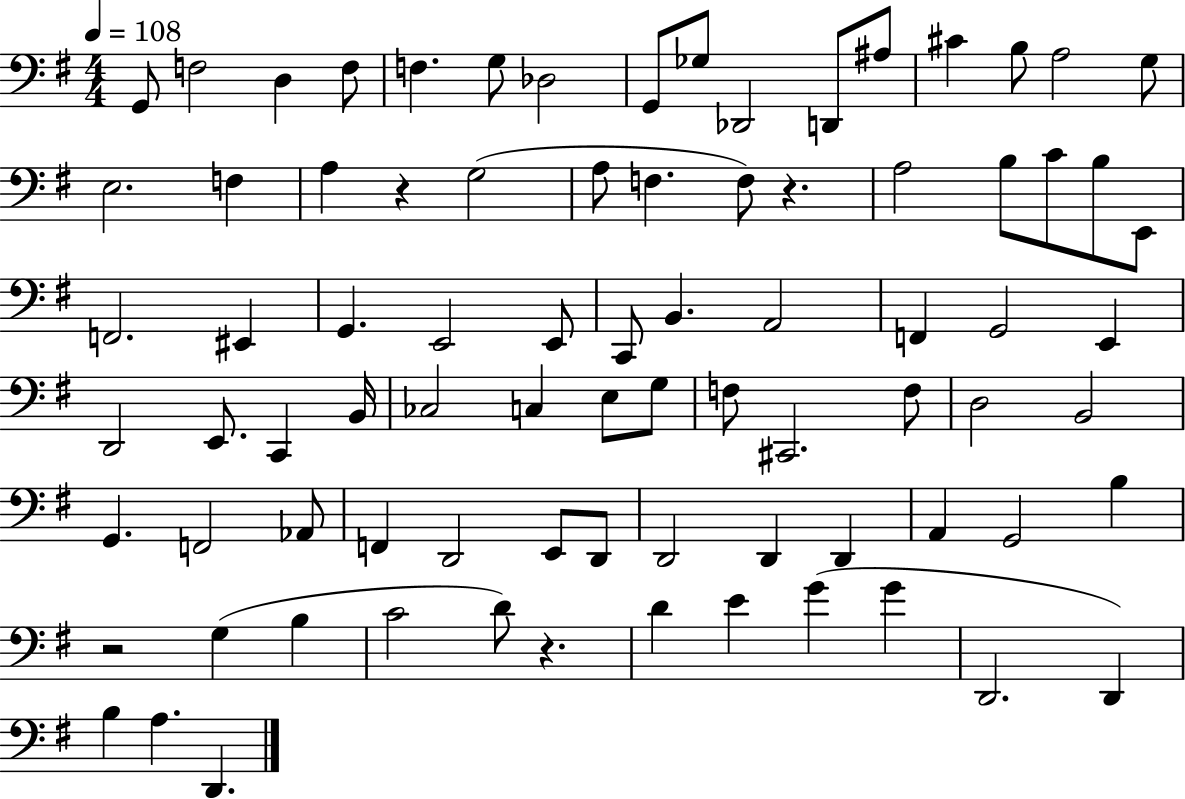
G2/e F3/h D3/q F3/e F3/q. G3/e Db3/h G2/e Gb3/e Db2/h D2/e A#3/e C#4/q B3/e A3/h G3/e E3/h. F3/q A3/q R/q G3/h A3/e F3/q. F3/e R/q. A3/h B3/e C4/e B3/e E2/e F2/h. E#2/q G2/q. E2/h E2/e C2/e B2/q. A2/h F2/q G2/h E2/q D2/h E2/e. C2/q B2/s Cb3/h C3/q E3/e G3/e F3/e C#2/h. F3/e D3/h B2/h G2/q. F2/h Ab2/e F2/q D2/h E2/e D2/e D2/h D2/q D2/q A2/q G2/h B3/q R/h G3/q B3/q C4/h D4/e R/q. D4/q E4/q G4/q G4/q D2/h. D2/q B3/q A3/q. D2/q.